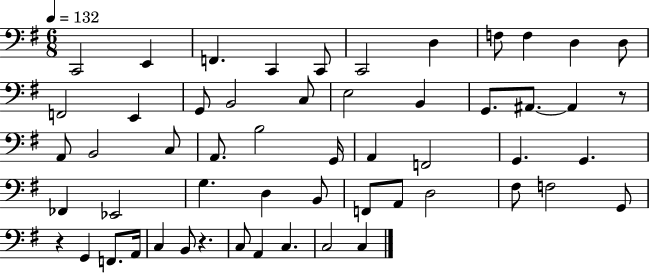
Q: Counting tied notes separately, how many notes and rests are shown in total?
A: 55